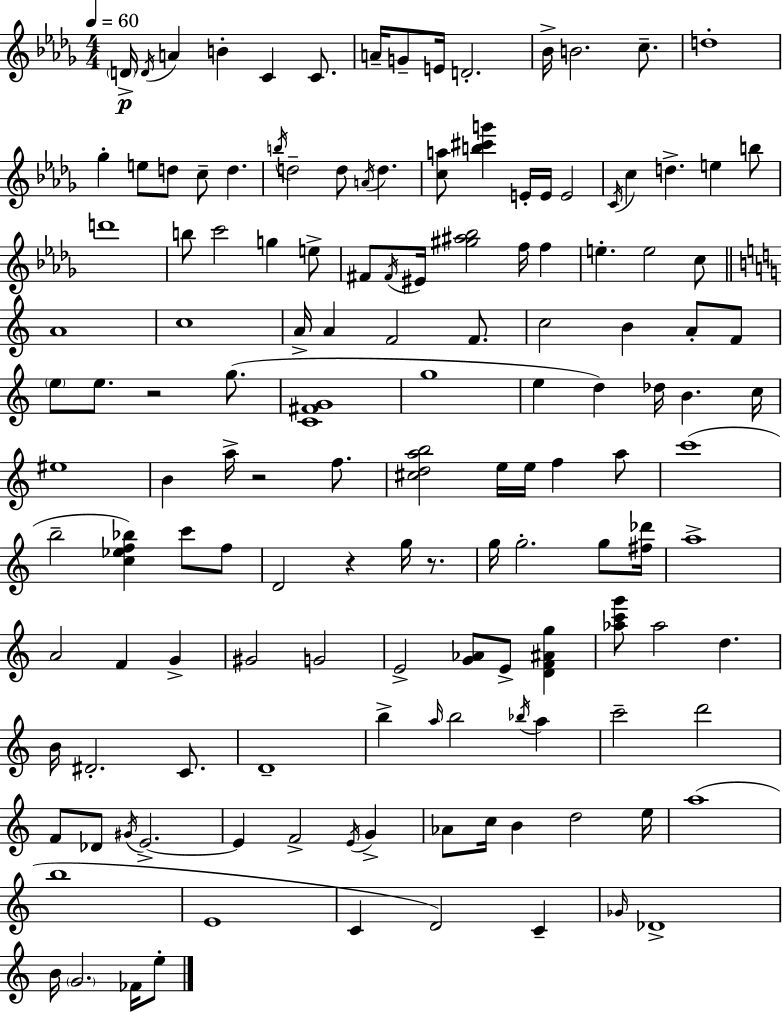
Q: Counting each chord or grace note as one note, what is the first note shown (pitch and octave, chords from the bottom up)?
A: D4